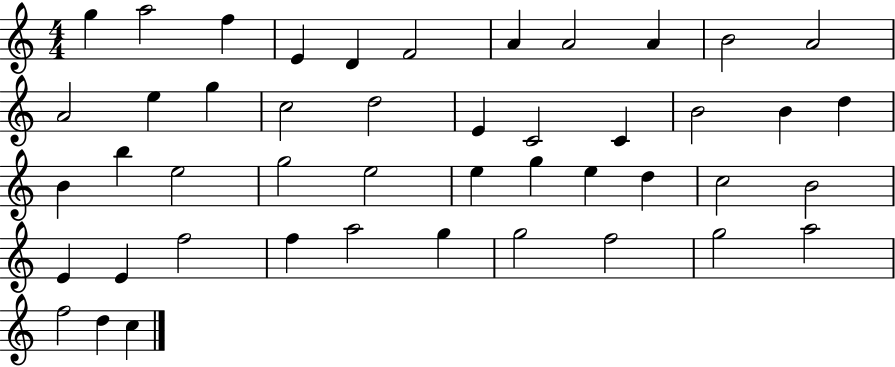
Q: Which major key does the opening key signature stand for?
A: C major